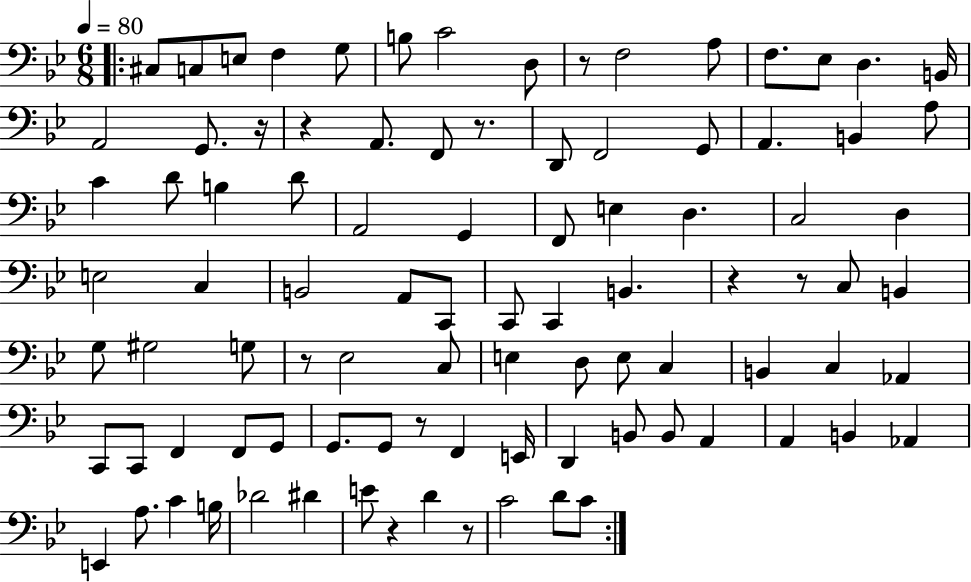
X:1
T:
M:6/8
L:1/8
Q:1/4=80
K:Bb clef=bass
|: ^C, =C, =E, F,2 G, | =B, C4 D, | z F,4 A, | F,3/2 E, D,3 =B,,/2 |
A,,4 G,,3/2 z/2 | z2 A,,3/2 F,, z3/2 | D,, F,,4 G,, | A,,3 =B,,2 A, |
C2 D =B,2 D | A,,4 G,,2 | F,, =E,2 D,3 | C,4 D,2 |
=E,4 C,2 | =B,,4 A,, C,, | C,, C,,2 =B,,3 | z2 z C, =B,,2 |
G, ^G,4 =G, | z E,4 C, | =E,2 D, =E, C,2 | =B,,2 C,2 _A,,2 |
C,, C,, F,,2 F,, G,, | G,,3/2 G,, z F,,2 =E,,/2 | D,,2 =B,, =B,, A,,2 | A,,2 =B,,2 _A,,2 |
=E,,2 A,3/2 C2 =B,/2 | _D4 ^D2 | =E z2 D2 z | C4 D C :|